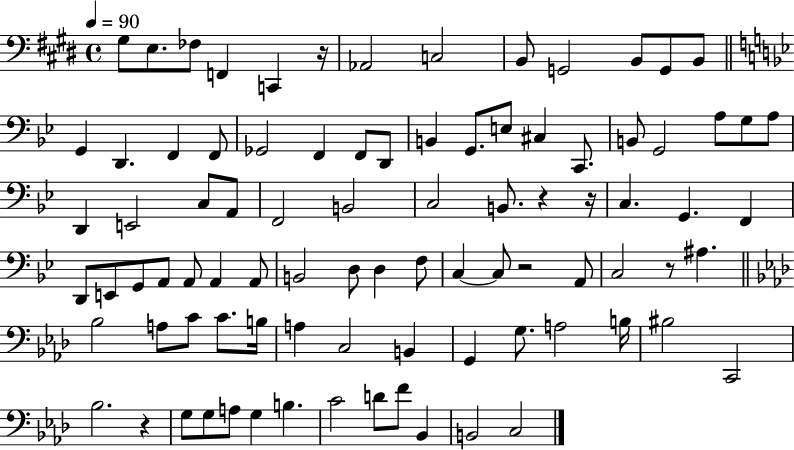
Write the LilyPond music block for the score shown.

{
  \clef bass
  \time 4/4
  \defaultTimeSignature
  \key e \major
  \tempo 4 = 90
  gis8 e8. fes8 f,4 c,4 r16 | aes,2 c2 | b,8 g,2 b,8 g,8 b,8 | \bar "||" \break \key bes \major g,4 d,4. f,4 f,8 | ges,2 f,4 f,8 d,8 | b,4 g,8. e8 cis4 c,8. | b,8 g,2 a8 g8 a8 | \break d,4 e,2 c8 a,8 | f,2 b,2 | c2 b,8. r4 r16 | c4. g,4. f,4 | \break d,8 e,8 g,8 a,8 a,8 a,4 a,8 | b,2 d8 d4 f8 | c4~ c8 r2 a,8 | c2 r8 ais4. | \break \bar "||" \break \key aes \major bes2 a8 c'8 c'8. b16 | a4 c2 b,4 | g,4 g8. a2 b16 | bis2 c,2 | \break bes2. r4 | g8 g8 a8 g4 b4. | c'2 d'8 f'8 bes,4 | b,2 c2 | \break \bar "|."
}